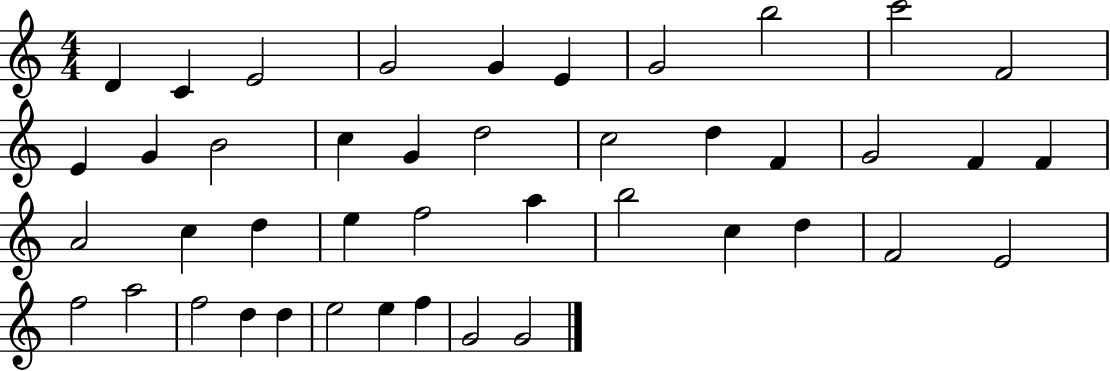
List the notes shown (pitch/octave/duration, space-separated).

D4/q C4/q E4/h G4/h G4/q E4/q G4/h B5/h C6/h F4/h E4/q G4/q B4/h C5/q G4/q D5/h C5/h D5/q F4/q G4/h F4/q F4/q A4/h C5/q D5/q E5/q F5/h A5/q B5/h C5/q D5/q F4/h E4/h F5/h A5/h F5/h D5/q D5/q E5/h E5/q F5/q G4/h G4/h